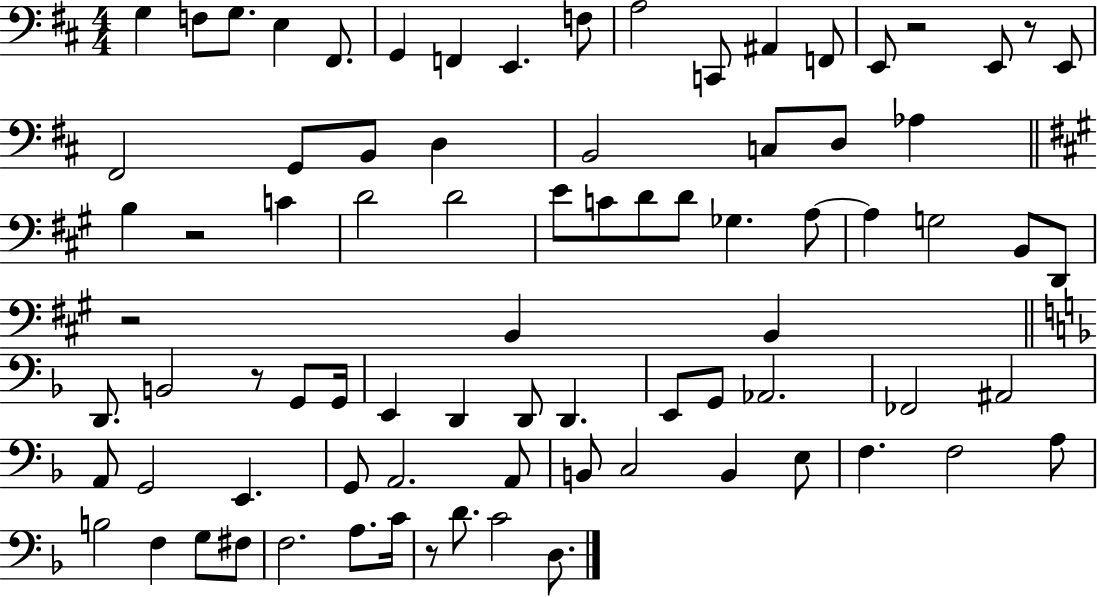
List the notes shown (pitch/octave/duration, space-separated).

G3/q F3/e G3/e. E3/q F#2/e. G2/q F2/q E2/q. F3/e A3/h C2/e A#2/q F2/e E2/e R/h E2/e R/e E2/e F#2/h G2/e B2/e D3/q B2/h C3/e D3/e Ab3/q B3/q R/h C4/q D4/h D4/h E4/e C4/e D4/e D4/e Gb3/q. A3/e A3/q G3/h B2/e D2/e R/h B2/q B2/q D2/e. B2/h R/e G2/e G2/s E2/q D2/q D2/e D2/q. E2/e G2/e Ab2/h. Fb2/h A#2/h A2/e G2/h E2/q. G2/e A2/h. A2/e B2/e C3/h B2/q E3/e F3/q. F3/h A3/e B3/h F3/q G3/e F#3/e F3/h. A3/e. C4/s R/e D4/e. C4/h D3/e.